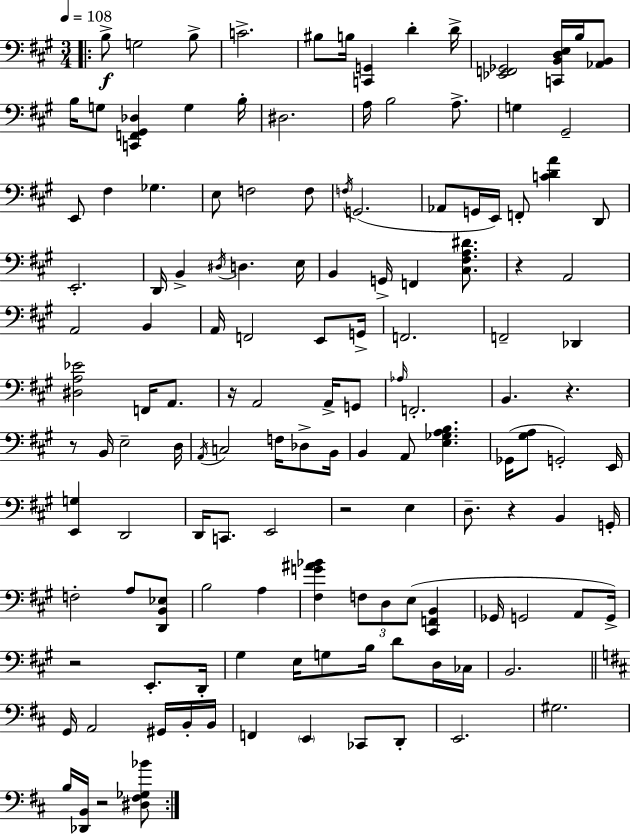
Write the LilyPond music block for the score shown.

{
  \clef bass
  \numericTimeSignature
  \time 3/4
  \key a \major
  \tempo 4 = 108
  \repeat volta 2 { \bar ".|:" b8->\f g2 b8-> | c'2.-> | bis8 b16 <c, g,>4 d'4-. d'16-> | <ees, f, ges,>2 <c, b, d e>16 b16 <aes, b,>8 | \break b16 g8 <c, f, gis, des>4 g4 b16-. | dis2. | a16 b2 a8.-> | g4 gis,2-- | \break e,8 fis4 ges4. | e8 f2 f8 | \acciaccatura { f16 } g,2.( | aes,8 g,16 e,16) f,8-. <c' d' a'>4 d,8 | \break e,2.-. | d,16 b,4-> \acciaccatura { dis16 } d4. e16 | b,4 g,16-> f,4 <cis fis a dis'>8. | r4 a,2 | \break a,2 b,4 | a,16 f,2 e,8 g,16-> | f,2. | f,2-- des,4 | \break <dis a ees'>2 f,16 a,8. | r16 a,2 a,16-> g,8 | \grace { aes16 } f,2.-. | b,4. r4. | \break r8 b,16 e2-- d16 | \acciaccatura { a,16 } c2 f16 des8-> b,16 | b,4 a,8 <e ges a b>4. | ges,16( <gis a>8 g,2-.) e,16 | \break <e, g>4 d,2 | d,16 c,8. e,2 | r2 e4 | d8.-- r4 b,4 g,16-. | \break f2-. a8 <d, b, ees>8 | b2 a4 | <fis g' ais' bes'>4 \tuplet 3/2 { f8 d8 e8( } <cis, f, b,>4 | ges,16 g,2 a,8 g,16->) | \break r2 e,8.-. d,16-. | gis4 e16 g8 b16 d'8 d16 ces16 | b,2. | \bar "||" \break \key b \minor g,16 a,2 gis,16 b,16-. b,16 | f,4 \parenthesize e,4 ces,8 d,8-. | e,2. | gis2. | \break b16 <des, b,>16 r2 <dis fis ges bes'>8 | }
}